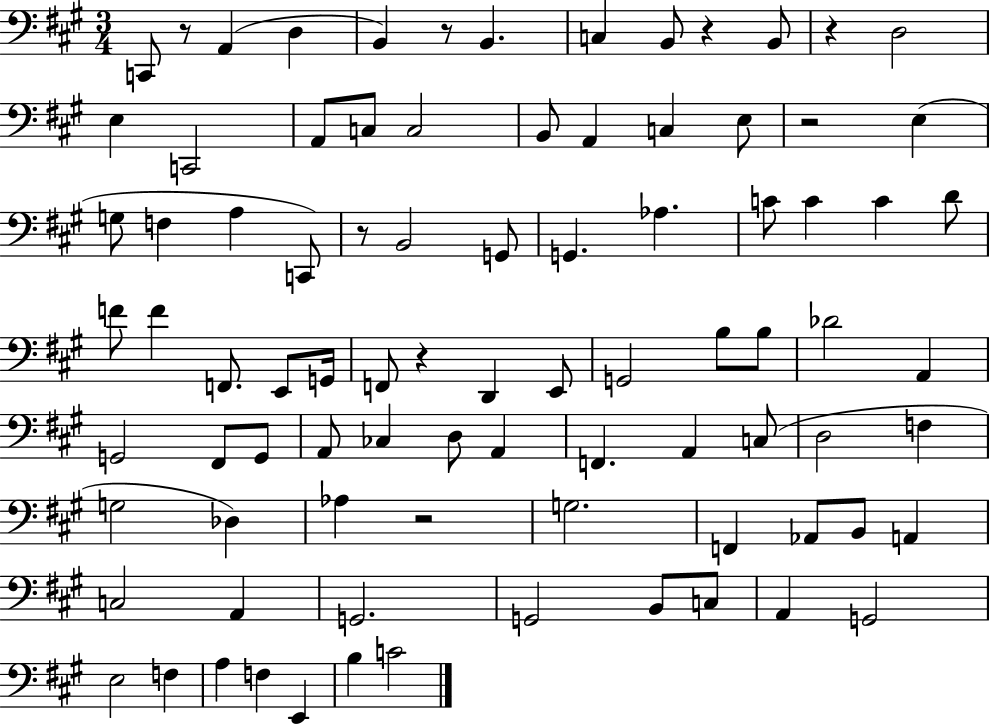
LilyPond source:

{
  \clef bass
  \numericTimeSignature
  \time 3/4
  \key a \major
  c,8 r8 a,4( d4 | b,4) r8 b,4. | c4 b,8 r4 b,8 | r4 d2 | \break e4 c,2 | a,8 c8 c2 | b,8 a,4 c4 e8 | r2 e4( | \break g8 f4 a4 c,8) | r8 b,2 g,8 | g,4. aes4. | c'8 c'4 c'4 d'8 | \break f'8 f'4 f,8. e,8 g,16 | f,8 r4 d,4 e,8 | g,2 b8 b8 | des'2 a,4 | \break g,2 fis,8 g,8 | a,8 ces4 d8 a,4 | f,4. a,4 c8( | d2 f4 | \break g2 des4) | aes4 r2 | g2. | f,4 aes,8 b,8 a,4 | \break c2 a,4 | g,2. | g,2 b,8 c8 | a,4 g,2 | \break e2 f4 | a4 f4 e,4 | b4 c'2 | \bar "|."
}